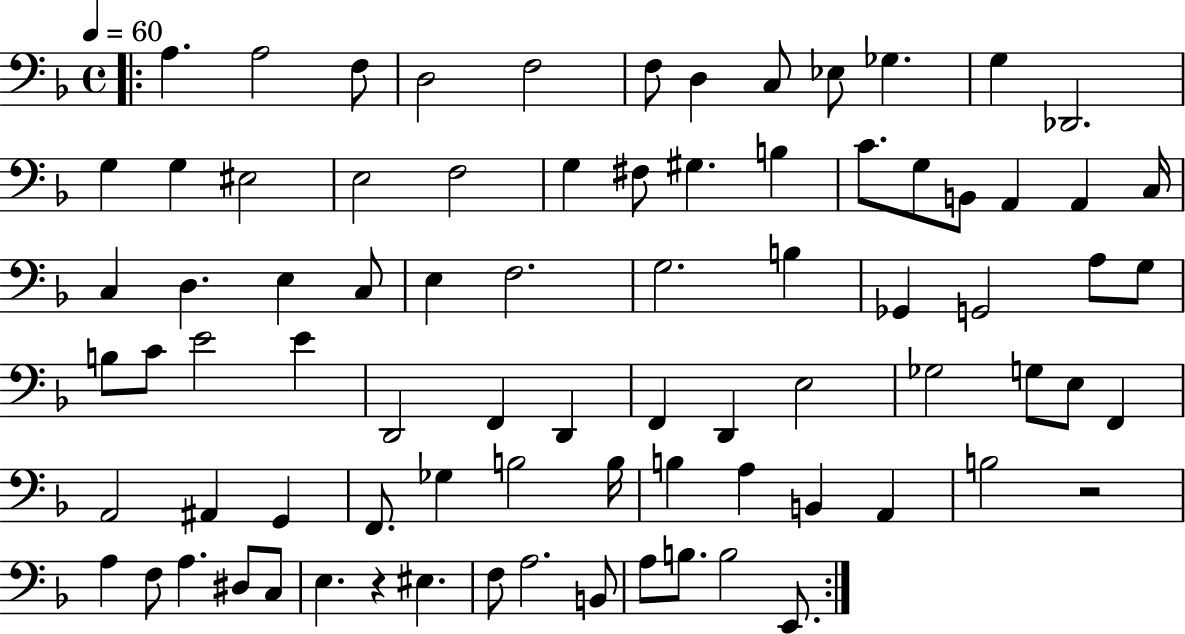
X:1
T:
M:C
L:1/8
Q:1/4=60
K:F clef=bass
|: A,3 A,4 F, | D,4 F,4 | F, D,2 C, _E, _G,3 | G,2 _D,,6 |
G,2 G,2 ^E,4 | E,4 F,4 | G,2 ^F, ^G,3 =B,2 | C3/2 G, =B,, A,,2 A,,2 C,/2 |
C,2 D,3 E,2 C, | E,2 F,6 | G,6 =B,2 | _G,,2 =G,,4 A, =G, |
=B, C E4 E2 | D,,4 F,,2 D,,2 | F,,2 D,,2 E,4 | _G,4 =G, E, F,,2 |
A,,4 ^A,,2 G,,2 | F,,3/2 _G,2 =B,4 =B,/2 | =B,2 A,2 =B,,2 A,,2 | =B,4 z4 |
A,2 F, A,3 ^D, C, | E,3 z2 ^E,3 | F, A,6 =B,, | A, =B,3/2 =B,4 E,,3/2 :|